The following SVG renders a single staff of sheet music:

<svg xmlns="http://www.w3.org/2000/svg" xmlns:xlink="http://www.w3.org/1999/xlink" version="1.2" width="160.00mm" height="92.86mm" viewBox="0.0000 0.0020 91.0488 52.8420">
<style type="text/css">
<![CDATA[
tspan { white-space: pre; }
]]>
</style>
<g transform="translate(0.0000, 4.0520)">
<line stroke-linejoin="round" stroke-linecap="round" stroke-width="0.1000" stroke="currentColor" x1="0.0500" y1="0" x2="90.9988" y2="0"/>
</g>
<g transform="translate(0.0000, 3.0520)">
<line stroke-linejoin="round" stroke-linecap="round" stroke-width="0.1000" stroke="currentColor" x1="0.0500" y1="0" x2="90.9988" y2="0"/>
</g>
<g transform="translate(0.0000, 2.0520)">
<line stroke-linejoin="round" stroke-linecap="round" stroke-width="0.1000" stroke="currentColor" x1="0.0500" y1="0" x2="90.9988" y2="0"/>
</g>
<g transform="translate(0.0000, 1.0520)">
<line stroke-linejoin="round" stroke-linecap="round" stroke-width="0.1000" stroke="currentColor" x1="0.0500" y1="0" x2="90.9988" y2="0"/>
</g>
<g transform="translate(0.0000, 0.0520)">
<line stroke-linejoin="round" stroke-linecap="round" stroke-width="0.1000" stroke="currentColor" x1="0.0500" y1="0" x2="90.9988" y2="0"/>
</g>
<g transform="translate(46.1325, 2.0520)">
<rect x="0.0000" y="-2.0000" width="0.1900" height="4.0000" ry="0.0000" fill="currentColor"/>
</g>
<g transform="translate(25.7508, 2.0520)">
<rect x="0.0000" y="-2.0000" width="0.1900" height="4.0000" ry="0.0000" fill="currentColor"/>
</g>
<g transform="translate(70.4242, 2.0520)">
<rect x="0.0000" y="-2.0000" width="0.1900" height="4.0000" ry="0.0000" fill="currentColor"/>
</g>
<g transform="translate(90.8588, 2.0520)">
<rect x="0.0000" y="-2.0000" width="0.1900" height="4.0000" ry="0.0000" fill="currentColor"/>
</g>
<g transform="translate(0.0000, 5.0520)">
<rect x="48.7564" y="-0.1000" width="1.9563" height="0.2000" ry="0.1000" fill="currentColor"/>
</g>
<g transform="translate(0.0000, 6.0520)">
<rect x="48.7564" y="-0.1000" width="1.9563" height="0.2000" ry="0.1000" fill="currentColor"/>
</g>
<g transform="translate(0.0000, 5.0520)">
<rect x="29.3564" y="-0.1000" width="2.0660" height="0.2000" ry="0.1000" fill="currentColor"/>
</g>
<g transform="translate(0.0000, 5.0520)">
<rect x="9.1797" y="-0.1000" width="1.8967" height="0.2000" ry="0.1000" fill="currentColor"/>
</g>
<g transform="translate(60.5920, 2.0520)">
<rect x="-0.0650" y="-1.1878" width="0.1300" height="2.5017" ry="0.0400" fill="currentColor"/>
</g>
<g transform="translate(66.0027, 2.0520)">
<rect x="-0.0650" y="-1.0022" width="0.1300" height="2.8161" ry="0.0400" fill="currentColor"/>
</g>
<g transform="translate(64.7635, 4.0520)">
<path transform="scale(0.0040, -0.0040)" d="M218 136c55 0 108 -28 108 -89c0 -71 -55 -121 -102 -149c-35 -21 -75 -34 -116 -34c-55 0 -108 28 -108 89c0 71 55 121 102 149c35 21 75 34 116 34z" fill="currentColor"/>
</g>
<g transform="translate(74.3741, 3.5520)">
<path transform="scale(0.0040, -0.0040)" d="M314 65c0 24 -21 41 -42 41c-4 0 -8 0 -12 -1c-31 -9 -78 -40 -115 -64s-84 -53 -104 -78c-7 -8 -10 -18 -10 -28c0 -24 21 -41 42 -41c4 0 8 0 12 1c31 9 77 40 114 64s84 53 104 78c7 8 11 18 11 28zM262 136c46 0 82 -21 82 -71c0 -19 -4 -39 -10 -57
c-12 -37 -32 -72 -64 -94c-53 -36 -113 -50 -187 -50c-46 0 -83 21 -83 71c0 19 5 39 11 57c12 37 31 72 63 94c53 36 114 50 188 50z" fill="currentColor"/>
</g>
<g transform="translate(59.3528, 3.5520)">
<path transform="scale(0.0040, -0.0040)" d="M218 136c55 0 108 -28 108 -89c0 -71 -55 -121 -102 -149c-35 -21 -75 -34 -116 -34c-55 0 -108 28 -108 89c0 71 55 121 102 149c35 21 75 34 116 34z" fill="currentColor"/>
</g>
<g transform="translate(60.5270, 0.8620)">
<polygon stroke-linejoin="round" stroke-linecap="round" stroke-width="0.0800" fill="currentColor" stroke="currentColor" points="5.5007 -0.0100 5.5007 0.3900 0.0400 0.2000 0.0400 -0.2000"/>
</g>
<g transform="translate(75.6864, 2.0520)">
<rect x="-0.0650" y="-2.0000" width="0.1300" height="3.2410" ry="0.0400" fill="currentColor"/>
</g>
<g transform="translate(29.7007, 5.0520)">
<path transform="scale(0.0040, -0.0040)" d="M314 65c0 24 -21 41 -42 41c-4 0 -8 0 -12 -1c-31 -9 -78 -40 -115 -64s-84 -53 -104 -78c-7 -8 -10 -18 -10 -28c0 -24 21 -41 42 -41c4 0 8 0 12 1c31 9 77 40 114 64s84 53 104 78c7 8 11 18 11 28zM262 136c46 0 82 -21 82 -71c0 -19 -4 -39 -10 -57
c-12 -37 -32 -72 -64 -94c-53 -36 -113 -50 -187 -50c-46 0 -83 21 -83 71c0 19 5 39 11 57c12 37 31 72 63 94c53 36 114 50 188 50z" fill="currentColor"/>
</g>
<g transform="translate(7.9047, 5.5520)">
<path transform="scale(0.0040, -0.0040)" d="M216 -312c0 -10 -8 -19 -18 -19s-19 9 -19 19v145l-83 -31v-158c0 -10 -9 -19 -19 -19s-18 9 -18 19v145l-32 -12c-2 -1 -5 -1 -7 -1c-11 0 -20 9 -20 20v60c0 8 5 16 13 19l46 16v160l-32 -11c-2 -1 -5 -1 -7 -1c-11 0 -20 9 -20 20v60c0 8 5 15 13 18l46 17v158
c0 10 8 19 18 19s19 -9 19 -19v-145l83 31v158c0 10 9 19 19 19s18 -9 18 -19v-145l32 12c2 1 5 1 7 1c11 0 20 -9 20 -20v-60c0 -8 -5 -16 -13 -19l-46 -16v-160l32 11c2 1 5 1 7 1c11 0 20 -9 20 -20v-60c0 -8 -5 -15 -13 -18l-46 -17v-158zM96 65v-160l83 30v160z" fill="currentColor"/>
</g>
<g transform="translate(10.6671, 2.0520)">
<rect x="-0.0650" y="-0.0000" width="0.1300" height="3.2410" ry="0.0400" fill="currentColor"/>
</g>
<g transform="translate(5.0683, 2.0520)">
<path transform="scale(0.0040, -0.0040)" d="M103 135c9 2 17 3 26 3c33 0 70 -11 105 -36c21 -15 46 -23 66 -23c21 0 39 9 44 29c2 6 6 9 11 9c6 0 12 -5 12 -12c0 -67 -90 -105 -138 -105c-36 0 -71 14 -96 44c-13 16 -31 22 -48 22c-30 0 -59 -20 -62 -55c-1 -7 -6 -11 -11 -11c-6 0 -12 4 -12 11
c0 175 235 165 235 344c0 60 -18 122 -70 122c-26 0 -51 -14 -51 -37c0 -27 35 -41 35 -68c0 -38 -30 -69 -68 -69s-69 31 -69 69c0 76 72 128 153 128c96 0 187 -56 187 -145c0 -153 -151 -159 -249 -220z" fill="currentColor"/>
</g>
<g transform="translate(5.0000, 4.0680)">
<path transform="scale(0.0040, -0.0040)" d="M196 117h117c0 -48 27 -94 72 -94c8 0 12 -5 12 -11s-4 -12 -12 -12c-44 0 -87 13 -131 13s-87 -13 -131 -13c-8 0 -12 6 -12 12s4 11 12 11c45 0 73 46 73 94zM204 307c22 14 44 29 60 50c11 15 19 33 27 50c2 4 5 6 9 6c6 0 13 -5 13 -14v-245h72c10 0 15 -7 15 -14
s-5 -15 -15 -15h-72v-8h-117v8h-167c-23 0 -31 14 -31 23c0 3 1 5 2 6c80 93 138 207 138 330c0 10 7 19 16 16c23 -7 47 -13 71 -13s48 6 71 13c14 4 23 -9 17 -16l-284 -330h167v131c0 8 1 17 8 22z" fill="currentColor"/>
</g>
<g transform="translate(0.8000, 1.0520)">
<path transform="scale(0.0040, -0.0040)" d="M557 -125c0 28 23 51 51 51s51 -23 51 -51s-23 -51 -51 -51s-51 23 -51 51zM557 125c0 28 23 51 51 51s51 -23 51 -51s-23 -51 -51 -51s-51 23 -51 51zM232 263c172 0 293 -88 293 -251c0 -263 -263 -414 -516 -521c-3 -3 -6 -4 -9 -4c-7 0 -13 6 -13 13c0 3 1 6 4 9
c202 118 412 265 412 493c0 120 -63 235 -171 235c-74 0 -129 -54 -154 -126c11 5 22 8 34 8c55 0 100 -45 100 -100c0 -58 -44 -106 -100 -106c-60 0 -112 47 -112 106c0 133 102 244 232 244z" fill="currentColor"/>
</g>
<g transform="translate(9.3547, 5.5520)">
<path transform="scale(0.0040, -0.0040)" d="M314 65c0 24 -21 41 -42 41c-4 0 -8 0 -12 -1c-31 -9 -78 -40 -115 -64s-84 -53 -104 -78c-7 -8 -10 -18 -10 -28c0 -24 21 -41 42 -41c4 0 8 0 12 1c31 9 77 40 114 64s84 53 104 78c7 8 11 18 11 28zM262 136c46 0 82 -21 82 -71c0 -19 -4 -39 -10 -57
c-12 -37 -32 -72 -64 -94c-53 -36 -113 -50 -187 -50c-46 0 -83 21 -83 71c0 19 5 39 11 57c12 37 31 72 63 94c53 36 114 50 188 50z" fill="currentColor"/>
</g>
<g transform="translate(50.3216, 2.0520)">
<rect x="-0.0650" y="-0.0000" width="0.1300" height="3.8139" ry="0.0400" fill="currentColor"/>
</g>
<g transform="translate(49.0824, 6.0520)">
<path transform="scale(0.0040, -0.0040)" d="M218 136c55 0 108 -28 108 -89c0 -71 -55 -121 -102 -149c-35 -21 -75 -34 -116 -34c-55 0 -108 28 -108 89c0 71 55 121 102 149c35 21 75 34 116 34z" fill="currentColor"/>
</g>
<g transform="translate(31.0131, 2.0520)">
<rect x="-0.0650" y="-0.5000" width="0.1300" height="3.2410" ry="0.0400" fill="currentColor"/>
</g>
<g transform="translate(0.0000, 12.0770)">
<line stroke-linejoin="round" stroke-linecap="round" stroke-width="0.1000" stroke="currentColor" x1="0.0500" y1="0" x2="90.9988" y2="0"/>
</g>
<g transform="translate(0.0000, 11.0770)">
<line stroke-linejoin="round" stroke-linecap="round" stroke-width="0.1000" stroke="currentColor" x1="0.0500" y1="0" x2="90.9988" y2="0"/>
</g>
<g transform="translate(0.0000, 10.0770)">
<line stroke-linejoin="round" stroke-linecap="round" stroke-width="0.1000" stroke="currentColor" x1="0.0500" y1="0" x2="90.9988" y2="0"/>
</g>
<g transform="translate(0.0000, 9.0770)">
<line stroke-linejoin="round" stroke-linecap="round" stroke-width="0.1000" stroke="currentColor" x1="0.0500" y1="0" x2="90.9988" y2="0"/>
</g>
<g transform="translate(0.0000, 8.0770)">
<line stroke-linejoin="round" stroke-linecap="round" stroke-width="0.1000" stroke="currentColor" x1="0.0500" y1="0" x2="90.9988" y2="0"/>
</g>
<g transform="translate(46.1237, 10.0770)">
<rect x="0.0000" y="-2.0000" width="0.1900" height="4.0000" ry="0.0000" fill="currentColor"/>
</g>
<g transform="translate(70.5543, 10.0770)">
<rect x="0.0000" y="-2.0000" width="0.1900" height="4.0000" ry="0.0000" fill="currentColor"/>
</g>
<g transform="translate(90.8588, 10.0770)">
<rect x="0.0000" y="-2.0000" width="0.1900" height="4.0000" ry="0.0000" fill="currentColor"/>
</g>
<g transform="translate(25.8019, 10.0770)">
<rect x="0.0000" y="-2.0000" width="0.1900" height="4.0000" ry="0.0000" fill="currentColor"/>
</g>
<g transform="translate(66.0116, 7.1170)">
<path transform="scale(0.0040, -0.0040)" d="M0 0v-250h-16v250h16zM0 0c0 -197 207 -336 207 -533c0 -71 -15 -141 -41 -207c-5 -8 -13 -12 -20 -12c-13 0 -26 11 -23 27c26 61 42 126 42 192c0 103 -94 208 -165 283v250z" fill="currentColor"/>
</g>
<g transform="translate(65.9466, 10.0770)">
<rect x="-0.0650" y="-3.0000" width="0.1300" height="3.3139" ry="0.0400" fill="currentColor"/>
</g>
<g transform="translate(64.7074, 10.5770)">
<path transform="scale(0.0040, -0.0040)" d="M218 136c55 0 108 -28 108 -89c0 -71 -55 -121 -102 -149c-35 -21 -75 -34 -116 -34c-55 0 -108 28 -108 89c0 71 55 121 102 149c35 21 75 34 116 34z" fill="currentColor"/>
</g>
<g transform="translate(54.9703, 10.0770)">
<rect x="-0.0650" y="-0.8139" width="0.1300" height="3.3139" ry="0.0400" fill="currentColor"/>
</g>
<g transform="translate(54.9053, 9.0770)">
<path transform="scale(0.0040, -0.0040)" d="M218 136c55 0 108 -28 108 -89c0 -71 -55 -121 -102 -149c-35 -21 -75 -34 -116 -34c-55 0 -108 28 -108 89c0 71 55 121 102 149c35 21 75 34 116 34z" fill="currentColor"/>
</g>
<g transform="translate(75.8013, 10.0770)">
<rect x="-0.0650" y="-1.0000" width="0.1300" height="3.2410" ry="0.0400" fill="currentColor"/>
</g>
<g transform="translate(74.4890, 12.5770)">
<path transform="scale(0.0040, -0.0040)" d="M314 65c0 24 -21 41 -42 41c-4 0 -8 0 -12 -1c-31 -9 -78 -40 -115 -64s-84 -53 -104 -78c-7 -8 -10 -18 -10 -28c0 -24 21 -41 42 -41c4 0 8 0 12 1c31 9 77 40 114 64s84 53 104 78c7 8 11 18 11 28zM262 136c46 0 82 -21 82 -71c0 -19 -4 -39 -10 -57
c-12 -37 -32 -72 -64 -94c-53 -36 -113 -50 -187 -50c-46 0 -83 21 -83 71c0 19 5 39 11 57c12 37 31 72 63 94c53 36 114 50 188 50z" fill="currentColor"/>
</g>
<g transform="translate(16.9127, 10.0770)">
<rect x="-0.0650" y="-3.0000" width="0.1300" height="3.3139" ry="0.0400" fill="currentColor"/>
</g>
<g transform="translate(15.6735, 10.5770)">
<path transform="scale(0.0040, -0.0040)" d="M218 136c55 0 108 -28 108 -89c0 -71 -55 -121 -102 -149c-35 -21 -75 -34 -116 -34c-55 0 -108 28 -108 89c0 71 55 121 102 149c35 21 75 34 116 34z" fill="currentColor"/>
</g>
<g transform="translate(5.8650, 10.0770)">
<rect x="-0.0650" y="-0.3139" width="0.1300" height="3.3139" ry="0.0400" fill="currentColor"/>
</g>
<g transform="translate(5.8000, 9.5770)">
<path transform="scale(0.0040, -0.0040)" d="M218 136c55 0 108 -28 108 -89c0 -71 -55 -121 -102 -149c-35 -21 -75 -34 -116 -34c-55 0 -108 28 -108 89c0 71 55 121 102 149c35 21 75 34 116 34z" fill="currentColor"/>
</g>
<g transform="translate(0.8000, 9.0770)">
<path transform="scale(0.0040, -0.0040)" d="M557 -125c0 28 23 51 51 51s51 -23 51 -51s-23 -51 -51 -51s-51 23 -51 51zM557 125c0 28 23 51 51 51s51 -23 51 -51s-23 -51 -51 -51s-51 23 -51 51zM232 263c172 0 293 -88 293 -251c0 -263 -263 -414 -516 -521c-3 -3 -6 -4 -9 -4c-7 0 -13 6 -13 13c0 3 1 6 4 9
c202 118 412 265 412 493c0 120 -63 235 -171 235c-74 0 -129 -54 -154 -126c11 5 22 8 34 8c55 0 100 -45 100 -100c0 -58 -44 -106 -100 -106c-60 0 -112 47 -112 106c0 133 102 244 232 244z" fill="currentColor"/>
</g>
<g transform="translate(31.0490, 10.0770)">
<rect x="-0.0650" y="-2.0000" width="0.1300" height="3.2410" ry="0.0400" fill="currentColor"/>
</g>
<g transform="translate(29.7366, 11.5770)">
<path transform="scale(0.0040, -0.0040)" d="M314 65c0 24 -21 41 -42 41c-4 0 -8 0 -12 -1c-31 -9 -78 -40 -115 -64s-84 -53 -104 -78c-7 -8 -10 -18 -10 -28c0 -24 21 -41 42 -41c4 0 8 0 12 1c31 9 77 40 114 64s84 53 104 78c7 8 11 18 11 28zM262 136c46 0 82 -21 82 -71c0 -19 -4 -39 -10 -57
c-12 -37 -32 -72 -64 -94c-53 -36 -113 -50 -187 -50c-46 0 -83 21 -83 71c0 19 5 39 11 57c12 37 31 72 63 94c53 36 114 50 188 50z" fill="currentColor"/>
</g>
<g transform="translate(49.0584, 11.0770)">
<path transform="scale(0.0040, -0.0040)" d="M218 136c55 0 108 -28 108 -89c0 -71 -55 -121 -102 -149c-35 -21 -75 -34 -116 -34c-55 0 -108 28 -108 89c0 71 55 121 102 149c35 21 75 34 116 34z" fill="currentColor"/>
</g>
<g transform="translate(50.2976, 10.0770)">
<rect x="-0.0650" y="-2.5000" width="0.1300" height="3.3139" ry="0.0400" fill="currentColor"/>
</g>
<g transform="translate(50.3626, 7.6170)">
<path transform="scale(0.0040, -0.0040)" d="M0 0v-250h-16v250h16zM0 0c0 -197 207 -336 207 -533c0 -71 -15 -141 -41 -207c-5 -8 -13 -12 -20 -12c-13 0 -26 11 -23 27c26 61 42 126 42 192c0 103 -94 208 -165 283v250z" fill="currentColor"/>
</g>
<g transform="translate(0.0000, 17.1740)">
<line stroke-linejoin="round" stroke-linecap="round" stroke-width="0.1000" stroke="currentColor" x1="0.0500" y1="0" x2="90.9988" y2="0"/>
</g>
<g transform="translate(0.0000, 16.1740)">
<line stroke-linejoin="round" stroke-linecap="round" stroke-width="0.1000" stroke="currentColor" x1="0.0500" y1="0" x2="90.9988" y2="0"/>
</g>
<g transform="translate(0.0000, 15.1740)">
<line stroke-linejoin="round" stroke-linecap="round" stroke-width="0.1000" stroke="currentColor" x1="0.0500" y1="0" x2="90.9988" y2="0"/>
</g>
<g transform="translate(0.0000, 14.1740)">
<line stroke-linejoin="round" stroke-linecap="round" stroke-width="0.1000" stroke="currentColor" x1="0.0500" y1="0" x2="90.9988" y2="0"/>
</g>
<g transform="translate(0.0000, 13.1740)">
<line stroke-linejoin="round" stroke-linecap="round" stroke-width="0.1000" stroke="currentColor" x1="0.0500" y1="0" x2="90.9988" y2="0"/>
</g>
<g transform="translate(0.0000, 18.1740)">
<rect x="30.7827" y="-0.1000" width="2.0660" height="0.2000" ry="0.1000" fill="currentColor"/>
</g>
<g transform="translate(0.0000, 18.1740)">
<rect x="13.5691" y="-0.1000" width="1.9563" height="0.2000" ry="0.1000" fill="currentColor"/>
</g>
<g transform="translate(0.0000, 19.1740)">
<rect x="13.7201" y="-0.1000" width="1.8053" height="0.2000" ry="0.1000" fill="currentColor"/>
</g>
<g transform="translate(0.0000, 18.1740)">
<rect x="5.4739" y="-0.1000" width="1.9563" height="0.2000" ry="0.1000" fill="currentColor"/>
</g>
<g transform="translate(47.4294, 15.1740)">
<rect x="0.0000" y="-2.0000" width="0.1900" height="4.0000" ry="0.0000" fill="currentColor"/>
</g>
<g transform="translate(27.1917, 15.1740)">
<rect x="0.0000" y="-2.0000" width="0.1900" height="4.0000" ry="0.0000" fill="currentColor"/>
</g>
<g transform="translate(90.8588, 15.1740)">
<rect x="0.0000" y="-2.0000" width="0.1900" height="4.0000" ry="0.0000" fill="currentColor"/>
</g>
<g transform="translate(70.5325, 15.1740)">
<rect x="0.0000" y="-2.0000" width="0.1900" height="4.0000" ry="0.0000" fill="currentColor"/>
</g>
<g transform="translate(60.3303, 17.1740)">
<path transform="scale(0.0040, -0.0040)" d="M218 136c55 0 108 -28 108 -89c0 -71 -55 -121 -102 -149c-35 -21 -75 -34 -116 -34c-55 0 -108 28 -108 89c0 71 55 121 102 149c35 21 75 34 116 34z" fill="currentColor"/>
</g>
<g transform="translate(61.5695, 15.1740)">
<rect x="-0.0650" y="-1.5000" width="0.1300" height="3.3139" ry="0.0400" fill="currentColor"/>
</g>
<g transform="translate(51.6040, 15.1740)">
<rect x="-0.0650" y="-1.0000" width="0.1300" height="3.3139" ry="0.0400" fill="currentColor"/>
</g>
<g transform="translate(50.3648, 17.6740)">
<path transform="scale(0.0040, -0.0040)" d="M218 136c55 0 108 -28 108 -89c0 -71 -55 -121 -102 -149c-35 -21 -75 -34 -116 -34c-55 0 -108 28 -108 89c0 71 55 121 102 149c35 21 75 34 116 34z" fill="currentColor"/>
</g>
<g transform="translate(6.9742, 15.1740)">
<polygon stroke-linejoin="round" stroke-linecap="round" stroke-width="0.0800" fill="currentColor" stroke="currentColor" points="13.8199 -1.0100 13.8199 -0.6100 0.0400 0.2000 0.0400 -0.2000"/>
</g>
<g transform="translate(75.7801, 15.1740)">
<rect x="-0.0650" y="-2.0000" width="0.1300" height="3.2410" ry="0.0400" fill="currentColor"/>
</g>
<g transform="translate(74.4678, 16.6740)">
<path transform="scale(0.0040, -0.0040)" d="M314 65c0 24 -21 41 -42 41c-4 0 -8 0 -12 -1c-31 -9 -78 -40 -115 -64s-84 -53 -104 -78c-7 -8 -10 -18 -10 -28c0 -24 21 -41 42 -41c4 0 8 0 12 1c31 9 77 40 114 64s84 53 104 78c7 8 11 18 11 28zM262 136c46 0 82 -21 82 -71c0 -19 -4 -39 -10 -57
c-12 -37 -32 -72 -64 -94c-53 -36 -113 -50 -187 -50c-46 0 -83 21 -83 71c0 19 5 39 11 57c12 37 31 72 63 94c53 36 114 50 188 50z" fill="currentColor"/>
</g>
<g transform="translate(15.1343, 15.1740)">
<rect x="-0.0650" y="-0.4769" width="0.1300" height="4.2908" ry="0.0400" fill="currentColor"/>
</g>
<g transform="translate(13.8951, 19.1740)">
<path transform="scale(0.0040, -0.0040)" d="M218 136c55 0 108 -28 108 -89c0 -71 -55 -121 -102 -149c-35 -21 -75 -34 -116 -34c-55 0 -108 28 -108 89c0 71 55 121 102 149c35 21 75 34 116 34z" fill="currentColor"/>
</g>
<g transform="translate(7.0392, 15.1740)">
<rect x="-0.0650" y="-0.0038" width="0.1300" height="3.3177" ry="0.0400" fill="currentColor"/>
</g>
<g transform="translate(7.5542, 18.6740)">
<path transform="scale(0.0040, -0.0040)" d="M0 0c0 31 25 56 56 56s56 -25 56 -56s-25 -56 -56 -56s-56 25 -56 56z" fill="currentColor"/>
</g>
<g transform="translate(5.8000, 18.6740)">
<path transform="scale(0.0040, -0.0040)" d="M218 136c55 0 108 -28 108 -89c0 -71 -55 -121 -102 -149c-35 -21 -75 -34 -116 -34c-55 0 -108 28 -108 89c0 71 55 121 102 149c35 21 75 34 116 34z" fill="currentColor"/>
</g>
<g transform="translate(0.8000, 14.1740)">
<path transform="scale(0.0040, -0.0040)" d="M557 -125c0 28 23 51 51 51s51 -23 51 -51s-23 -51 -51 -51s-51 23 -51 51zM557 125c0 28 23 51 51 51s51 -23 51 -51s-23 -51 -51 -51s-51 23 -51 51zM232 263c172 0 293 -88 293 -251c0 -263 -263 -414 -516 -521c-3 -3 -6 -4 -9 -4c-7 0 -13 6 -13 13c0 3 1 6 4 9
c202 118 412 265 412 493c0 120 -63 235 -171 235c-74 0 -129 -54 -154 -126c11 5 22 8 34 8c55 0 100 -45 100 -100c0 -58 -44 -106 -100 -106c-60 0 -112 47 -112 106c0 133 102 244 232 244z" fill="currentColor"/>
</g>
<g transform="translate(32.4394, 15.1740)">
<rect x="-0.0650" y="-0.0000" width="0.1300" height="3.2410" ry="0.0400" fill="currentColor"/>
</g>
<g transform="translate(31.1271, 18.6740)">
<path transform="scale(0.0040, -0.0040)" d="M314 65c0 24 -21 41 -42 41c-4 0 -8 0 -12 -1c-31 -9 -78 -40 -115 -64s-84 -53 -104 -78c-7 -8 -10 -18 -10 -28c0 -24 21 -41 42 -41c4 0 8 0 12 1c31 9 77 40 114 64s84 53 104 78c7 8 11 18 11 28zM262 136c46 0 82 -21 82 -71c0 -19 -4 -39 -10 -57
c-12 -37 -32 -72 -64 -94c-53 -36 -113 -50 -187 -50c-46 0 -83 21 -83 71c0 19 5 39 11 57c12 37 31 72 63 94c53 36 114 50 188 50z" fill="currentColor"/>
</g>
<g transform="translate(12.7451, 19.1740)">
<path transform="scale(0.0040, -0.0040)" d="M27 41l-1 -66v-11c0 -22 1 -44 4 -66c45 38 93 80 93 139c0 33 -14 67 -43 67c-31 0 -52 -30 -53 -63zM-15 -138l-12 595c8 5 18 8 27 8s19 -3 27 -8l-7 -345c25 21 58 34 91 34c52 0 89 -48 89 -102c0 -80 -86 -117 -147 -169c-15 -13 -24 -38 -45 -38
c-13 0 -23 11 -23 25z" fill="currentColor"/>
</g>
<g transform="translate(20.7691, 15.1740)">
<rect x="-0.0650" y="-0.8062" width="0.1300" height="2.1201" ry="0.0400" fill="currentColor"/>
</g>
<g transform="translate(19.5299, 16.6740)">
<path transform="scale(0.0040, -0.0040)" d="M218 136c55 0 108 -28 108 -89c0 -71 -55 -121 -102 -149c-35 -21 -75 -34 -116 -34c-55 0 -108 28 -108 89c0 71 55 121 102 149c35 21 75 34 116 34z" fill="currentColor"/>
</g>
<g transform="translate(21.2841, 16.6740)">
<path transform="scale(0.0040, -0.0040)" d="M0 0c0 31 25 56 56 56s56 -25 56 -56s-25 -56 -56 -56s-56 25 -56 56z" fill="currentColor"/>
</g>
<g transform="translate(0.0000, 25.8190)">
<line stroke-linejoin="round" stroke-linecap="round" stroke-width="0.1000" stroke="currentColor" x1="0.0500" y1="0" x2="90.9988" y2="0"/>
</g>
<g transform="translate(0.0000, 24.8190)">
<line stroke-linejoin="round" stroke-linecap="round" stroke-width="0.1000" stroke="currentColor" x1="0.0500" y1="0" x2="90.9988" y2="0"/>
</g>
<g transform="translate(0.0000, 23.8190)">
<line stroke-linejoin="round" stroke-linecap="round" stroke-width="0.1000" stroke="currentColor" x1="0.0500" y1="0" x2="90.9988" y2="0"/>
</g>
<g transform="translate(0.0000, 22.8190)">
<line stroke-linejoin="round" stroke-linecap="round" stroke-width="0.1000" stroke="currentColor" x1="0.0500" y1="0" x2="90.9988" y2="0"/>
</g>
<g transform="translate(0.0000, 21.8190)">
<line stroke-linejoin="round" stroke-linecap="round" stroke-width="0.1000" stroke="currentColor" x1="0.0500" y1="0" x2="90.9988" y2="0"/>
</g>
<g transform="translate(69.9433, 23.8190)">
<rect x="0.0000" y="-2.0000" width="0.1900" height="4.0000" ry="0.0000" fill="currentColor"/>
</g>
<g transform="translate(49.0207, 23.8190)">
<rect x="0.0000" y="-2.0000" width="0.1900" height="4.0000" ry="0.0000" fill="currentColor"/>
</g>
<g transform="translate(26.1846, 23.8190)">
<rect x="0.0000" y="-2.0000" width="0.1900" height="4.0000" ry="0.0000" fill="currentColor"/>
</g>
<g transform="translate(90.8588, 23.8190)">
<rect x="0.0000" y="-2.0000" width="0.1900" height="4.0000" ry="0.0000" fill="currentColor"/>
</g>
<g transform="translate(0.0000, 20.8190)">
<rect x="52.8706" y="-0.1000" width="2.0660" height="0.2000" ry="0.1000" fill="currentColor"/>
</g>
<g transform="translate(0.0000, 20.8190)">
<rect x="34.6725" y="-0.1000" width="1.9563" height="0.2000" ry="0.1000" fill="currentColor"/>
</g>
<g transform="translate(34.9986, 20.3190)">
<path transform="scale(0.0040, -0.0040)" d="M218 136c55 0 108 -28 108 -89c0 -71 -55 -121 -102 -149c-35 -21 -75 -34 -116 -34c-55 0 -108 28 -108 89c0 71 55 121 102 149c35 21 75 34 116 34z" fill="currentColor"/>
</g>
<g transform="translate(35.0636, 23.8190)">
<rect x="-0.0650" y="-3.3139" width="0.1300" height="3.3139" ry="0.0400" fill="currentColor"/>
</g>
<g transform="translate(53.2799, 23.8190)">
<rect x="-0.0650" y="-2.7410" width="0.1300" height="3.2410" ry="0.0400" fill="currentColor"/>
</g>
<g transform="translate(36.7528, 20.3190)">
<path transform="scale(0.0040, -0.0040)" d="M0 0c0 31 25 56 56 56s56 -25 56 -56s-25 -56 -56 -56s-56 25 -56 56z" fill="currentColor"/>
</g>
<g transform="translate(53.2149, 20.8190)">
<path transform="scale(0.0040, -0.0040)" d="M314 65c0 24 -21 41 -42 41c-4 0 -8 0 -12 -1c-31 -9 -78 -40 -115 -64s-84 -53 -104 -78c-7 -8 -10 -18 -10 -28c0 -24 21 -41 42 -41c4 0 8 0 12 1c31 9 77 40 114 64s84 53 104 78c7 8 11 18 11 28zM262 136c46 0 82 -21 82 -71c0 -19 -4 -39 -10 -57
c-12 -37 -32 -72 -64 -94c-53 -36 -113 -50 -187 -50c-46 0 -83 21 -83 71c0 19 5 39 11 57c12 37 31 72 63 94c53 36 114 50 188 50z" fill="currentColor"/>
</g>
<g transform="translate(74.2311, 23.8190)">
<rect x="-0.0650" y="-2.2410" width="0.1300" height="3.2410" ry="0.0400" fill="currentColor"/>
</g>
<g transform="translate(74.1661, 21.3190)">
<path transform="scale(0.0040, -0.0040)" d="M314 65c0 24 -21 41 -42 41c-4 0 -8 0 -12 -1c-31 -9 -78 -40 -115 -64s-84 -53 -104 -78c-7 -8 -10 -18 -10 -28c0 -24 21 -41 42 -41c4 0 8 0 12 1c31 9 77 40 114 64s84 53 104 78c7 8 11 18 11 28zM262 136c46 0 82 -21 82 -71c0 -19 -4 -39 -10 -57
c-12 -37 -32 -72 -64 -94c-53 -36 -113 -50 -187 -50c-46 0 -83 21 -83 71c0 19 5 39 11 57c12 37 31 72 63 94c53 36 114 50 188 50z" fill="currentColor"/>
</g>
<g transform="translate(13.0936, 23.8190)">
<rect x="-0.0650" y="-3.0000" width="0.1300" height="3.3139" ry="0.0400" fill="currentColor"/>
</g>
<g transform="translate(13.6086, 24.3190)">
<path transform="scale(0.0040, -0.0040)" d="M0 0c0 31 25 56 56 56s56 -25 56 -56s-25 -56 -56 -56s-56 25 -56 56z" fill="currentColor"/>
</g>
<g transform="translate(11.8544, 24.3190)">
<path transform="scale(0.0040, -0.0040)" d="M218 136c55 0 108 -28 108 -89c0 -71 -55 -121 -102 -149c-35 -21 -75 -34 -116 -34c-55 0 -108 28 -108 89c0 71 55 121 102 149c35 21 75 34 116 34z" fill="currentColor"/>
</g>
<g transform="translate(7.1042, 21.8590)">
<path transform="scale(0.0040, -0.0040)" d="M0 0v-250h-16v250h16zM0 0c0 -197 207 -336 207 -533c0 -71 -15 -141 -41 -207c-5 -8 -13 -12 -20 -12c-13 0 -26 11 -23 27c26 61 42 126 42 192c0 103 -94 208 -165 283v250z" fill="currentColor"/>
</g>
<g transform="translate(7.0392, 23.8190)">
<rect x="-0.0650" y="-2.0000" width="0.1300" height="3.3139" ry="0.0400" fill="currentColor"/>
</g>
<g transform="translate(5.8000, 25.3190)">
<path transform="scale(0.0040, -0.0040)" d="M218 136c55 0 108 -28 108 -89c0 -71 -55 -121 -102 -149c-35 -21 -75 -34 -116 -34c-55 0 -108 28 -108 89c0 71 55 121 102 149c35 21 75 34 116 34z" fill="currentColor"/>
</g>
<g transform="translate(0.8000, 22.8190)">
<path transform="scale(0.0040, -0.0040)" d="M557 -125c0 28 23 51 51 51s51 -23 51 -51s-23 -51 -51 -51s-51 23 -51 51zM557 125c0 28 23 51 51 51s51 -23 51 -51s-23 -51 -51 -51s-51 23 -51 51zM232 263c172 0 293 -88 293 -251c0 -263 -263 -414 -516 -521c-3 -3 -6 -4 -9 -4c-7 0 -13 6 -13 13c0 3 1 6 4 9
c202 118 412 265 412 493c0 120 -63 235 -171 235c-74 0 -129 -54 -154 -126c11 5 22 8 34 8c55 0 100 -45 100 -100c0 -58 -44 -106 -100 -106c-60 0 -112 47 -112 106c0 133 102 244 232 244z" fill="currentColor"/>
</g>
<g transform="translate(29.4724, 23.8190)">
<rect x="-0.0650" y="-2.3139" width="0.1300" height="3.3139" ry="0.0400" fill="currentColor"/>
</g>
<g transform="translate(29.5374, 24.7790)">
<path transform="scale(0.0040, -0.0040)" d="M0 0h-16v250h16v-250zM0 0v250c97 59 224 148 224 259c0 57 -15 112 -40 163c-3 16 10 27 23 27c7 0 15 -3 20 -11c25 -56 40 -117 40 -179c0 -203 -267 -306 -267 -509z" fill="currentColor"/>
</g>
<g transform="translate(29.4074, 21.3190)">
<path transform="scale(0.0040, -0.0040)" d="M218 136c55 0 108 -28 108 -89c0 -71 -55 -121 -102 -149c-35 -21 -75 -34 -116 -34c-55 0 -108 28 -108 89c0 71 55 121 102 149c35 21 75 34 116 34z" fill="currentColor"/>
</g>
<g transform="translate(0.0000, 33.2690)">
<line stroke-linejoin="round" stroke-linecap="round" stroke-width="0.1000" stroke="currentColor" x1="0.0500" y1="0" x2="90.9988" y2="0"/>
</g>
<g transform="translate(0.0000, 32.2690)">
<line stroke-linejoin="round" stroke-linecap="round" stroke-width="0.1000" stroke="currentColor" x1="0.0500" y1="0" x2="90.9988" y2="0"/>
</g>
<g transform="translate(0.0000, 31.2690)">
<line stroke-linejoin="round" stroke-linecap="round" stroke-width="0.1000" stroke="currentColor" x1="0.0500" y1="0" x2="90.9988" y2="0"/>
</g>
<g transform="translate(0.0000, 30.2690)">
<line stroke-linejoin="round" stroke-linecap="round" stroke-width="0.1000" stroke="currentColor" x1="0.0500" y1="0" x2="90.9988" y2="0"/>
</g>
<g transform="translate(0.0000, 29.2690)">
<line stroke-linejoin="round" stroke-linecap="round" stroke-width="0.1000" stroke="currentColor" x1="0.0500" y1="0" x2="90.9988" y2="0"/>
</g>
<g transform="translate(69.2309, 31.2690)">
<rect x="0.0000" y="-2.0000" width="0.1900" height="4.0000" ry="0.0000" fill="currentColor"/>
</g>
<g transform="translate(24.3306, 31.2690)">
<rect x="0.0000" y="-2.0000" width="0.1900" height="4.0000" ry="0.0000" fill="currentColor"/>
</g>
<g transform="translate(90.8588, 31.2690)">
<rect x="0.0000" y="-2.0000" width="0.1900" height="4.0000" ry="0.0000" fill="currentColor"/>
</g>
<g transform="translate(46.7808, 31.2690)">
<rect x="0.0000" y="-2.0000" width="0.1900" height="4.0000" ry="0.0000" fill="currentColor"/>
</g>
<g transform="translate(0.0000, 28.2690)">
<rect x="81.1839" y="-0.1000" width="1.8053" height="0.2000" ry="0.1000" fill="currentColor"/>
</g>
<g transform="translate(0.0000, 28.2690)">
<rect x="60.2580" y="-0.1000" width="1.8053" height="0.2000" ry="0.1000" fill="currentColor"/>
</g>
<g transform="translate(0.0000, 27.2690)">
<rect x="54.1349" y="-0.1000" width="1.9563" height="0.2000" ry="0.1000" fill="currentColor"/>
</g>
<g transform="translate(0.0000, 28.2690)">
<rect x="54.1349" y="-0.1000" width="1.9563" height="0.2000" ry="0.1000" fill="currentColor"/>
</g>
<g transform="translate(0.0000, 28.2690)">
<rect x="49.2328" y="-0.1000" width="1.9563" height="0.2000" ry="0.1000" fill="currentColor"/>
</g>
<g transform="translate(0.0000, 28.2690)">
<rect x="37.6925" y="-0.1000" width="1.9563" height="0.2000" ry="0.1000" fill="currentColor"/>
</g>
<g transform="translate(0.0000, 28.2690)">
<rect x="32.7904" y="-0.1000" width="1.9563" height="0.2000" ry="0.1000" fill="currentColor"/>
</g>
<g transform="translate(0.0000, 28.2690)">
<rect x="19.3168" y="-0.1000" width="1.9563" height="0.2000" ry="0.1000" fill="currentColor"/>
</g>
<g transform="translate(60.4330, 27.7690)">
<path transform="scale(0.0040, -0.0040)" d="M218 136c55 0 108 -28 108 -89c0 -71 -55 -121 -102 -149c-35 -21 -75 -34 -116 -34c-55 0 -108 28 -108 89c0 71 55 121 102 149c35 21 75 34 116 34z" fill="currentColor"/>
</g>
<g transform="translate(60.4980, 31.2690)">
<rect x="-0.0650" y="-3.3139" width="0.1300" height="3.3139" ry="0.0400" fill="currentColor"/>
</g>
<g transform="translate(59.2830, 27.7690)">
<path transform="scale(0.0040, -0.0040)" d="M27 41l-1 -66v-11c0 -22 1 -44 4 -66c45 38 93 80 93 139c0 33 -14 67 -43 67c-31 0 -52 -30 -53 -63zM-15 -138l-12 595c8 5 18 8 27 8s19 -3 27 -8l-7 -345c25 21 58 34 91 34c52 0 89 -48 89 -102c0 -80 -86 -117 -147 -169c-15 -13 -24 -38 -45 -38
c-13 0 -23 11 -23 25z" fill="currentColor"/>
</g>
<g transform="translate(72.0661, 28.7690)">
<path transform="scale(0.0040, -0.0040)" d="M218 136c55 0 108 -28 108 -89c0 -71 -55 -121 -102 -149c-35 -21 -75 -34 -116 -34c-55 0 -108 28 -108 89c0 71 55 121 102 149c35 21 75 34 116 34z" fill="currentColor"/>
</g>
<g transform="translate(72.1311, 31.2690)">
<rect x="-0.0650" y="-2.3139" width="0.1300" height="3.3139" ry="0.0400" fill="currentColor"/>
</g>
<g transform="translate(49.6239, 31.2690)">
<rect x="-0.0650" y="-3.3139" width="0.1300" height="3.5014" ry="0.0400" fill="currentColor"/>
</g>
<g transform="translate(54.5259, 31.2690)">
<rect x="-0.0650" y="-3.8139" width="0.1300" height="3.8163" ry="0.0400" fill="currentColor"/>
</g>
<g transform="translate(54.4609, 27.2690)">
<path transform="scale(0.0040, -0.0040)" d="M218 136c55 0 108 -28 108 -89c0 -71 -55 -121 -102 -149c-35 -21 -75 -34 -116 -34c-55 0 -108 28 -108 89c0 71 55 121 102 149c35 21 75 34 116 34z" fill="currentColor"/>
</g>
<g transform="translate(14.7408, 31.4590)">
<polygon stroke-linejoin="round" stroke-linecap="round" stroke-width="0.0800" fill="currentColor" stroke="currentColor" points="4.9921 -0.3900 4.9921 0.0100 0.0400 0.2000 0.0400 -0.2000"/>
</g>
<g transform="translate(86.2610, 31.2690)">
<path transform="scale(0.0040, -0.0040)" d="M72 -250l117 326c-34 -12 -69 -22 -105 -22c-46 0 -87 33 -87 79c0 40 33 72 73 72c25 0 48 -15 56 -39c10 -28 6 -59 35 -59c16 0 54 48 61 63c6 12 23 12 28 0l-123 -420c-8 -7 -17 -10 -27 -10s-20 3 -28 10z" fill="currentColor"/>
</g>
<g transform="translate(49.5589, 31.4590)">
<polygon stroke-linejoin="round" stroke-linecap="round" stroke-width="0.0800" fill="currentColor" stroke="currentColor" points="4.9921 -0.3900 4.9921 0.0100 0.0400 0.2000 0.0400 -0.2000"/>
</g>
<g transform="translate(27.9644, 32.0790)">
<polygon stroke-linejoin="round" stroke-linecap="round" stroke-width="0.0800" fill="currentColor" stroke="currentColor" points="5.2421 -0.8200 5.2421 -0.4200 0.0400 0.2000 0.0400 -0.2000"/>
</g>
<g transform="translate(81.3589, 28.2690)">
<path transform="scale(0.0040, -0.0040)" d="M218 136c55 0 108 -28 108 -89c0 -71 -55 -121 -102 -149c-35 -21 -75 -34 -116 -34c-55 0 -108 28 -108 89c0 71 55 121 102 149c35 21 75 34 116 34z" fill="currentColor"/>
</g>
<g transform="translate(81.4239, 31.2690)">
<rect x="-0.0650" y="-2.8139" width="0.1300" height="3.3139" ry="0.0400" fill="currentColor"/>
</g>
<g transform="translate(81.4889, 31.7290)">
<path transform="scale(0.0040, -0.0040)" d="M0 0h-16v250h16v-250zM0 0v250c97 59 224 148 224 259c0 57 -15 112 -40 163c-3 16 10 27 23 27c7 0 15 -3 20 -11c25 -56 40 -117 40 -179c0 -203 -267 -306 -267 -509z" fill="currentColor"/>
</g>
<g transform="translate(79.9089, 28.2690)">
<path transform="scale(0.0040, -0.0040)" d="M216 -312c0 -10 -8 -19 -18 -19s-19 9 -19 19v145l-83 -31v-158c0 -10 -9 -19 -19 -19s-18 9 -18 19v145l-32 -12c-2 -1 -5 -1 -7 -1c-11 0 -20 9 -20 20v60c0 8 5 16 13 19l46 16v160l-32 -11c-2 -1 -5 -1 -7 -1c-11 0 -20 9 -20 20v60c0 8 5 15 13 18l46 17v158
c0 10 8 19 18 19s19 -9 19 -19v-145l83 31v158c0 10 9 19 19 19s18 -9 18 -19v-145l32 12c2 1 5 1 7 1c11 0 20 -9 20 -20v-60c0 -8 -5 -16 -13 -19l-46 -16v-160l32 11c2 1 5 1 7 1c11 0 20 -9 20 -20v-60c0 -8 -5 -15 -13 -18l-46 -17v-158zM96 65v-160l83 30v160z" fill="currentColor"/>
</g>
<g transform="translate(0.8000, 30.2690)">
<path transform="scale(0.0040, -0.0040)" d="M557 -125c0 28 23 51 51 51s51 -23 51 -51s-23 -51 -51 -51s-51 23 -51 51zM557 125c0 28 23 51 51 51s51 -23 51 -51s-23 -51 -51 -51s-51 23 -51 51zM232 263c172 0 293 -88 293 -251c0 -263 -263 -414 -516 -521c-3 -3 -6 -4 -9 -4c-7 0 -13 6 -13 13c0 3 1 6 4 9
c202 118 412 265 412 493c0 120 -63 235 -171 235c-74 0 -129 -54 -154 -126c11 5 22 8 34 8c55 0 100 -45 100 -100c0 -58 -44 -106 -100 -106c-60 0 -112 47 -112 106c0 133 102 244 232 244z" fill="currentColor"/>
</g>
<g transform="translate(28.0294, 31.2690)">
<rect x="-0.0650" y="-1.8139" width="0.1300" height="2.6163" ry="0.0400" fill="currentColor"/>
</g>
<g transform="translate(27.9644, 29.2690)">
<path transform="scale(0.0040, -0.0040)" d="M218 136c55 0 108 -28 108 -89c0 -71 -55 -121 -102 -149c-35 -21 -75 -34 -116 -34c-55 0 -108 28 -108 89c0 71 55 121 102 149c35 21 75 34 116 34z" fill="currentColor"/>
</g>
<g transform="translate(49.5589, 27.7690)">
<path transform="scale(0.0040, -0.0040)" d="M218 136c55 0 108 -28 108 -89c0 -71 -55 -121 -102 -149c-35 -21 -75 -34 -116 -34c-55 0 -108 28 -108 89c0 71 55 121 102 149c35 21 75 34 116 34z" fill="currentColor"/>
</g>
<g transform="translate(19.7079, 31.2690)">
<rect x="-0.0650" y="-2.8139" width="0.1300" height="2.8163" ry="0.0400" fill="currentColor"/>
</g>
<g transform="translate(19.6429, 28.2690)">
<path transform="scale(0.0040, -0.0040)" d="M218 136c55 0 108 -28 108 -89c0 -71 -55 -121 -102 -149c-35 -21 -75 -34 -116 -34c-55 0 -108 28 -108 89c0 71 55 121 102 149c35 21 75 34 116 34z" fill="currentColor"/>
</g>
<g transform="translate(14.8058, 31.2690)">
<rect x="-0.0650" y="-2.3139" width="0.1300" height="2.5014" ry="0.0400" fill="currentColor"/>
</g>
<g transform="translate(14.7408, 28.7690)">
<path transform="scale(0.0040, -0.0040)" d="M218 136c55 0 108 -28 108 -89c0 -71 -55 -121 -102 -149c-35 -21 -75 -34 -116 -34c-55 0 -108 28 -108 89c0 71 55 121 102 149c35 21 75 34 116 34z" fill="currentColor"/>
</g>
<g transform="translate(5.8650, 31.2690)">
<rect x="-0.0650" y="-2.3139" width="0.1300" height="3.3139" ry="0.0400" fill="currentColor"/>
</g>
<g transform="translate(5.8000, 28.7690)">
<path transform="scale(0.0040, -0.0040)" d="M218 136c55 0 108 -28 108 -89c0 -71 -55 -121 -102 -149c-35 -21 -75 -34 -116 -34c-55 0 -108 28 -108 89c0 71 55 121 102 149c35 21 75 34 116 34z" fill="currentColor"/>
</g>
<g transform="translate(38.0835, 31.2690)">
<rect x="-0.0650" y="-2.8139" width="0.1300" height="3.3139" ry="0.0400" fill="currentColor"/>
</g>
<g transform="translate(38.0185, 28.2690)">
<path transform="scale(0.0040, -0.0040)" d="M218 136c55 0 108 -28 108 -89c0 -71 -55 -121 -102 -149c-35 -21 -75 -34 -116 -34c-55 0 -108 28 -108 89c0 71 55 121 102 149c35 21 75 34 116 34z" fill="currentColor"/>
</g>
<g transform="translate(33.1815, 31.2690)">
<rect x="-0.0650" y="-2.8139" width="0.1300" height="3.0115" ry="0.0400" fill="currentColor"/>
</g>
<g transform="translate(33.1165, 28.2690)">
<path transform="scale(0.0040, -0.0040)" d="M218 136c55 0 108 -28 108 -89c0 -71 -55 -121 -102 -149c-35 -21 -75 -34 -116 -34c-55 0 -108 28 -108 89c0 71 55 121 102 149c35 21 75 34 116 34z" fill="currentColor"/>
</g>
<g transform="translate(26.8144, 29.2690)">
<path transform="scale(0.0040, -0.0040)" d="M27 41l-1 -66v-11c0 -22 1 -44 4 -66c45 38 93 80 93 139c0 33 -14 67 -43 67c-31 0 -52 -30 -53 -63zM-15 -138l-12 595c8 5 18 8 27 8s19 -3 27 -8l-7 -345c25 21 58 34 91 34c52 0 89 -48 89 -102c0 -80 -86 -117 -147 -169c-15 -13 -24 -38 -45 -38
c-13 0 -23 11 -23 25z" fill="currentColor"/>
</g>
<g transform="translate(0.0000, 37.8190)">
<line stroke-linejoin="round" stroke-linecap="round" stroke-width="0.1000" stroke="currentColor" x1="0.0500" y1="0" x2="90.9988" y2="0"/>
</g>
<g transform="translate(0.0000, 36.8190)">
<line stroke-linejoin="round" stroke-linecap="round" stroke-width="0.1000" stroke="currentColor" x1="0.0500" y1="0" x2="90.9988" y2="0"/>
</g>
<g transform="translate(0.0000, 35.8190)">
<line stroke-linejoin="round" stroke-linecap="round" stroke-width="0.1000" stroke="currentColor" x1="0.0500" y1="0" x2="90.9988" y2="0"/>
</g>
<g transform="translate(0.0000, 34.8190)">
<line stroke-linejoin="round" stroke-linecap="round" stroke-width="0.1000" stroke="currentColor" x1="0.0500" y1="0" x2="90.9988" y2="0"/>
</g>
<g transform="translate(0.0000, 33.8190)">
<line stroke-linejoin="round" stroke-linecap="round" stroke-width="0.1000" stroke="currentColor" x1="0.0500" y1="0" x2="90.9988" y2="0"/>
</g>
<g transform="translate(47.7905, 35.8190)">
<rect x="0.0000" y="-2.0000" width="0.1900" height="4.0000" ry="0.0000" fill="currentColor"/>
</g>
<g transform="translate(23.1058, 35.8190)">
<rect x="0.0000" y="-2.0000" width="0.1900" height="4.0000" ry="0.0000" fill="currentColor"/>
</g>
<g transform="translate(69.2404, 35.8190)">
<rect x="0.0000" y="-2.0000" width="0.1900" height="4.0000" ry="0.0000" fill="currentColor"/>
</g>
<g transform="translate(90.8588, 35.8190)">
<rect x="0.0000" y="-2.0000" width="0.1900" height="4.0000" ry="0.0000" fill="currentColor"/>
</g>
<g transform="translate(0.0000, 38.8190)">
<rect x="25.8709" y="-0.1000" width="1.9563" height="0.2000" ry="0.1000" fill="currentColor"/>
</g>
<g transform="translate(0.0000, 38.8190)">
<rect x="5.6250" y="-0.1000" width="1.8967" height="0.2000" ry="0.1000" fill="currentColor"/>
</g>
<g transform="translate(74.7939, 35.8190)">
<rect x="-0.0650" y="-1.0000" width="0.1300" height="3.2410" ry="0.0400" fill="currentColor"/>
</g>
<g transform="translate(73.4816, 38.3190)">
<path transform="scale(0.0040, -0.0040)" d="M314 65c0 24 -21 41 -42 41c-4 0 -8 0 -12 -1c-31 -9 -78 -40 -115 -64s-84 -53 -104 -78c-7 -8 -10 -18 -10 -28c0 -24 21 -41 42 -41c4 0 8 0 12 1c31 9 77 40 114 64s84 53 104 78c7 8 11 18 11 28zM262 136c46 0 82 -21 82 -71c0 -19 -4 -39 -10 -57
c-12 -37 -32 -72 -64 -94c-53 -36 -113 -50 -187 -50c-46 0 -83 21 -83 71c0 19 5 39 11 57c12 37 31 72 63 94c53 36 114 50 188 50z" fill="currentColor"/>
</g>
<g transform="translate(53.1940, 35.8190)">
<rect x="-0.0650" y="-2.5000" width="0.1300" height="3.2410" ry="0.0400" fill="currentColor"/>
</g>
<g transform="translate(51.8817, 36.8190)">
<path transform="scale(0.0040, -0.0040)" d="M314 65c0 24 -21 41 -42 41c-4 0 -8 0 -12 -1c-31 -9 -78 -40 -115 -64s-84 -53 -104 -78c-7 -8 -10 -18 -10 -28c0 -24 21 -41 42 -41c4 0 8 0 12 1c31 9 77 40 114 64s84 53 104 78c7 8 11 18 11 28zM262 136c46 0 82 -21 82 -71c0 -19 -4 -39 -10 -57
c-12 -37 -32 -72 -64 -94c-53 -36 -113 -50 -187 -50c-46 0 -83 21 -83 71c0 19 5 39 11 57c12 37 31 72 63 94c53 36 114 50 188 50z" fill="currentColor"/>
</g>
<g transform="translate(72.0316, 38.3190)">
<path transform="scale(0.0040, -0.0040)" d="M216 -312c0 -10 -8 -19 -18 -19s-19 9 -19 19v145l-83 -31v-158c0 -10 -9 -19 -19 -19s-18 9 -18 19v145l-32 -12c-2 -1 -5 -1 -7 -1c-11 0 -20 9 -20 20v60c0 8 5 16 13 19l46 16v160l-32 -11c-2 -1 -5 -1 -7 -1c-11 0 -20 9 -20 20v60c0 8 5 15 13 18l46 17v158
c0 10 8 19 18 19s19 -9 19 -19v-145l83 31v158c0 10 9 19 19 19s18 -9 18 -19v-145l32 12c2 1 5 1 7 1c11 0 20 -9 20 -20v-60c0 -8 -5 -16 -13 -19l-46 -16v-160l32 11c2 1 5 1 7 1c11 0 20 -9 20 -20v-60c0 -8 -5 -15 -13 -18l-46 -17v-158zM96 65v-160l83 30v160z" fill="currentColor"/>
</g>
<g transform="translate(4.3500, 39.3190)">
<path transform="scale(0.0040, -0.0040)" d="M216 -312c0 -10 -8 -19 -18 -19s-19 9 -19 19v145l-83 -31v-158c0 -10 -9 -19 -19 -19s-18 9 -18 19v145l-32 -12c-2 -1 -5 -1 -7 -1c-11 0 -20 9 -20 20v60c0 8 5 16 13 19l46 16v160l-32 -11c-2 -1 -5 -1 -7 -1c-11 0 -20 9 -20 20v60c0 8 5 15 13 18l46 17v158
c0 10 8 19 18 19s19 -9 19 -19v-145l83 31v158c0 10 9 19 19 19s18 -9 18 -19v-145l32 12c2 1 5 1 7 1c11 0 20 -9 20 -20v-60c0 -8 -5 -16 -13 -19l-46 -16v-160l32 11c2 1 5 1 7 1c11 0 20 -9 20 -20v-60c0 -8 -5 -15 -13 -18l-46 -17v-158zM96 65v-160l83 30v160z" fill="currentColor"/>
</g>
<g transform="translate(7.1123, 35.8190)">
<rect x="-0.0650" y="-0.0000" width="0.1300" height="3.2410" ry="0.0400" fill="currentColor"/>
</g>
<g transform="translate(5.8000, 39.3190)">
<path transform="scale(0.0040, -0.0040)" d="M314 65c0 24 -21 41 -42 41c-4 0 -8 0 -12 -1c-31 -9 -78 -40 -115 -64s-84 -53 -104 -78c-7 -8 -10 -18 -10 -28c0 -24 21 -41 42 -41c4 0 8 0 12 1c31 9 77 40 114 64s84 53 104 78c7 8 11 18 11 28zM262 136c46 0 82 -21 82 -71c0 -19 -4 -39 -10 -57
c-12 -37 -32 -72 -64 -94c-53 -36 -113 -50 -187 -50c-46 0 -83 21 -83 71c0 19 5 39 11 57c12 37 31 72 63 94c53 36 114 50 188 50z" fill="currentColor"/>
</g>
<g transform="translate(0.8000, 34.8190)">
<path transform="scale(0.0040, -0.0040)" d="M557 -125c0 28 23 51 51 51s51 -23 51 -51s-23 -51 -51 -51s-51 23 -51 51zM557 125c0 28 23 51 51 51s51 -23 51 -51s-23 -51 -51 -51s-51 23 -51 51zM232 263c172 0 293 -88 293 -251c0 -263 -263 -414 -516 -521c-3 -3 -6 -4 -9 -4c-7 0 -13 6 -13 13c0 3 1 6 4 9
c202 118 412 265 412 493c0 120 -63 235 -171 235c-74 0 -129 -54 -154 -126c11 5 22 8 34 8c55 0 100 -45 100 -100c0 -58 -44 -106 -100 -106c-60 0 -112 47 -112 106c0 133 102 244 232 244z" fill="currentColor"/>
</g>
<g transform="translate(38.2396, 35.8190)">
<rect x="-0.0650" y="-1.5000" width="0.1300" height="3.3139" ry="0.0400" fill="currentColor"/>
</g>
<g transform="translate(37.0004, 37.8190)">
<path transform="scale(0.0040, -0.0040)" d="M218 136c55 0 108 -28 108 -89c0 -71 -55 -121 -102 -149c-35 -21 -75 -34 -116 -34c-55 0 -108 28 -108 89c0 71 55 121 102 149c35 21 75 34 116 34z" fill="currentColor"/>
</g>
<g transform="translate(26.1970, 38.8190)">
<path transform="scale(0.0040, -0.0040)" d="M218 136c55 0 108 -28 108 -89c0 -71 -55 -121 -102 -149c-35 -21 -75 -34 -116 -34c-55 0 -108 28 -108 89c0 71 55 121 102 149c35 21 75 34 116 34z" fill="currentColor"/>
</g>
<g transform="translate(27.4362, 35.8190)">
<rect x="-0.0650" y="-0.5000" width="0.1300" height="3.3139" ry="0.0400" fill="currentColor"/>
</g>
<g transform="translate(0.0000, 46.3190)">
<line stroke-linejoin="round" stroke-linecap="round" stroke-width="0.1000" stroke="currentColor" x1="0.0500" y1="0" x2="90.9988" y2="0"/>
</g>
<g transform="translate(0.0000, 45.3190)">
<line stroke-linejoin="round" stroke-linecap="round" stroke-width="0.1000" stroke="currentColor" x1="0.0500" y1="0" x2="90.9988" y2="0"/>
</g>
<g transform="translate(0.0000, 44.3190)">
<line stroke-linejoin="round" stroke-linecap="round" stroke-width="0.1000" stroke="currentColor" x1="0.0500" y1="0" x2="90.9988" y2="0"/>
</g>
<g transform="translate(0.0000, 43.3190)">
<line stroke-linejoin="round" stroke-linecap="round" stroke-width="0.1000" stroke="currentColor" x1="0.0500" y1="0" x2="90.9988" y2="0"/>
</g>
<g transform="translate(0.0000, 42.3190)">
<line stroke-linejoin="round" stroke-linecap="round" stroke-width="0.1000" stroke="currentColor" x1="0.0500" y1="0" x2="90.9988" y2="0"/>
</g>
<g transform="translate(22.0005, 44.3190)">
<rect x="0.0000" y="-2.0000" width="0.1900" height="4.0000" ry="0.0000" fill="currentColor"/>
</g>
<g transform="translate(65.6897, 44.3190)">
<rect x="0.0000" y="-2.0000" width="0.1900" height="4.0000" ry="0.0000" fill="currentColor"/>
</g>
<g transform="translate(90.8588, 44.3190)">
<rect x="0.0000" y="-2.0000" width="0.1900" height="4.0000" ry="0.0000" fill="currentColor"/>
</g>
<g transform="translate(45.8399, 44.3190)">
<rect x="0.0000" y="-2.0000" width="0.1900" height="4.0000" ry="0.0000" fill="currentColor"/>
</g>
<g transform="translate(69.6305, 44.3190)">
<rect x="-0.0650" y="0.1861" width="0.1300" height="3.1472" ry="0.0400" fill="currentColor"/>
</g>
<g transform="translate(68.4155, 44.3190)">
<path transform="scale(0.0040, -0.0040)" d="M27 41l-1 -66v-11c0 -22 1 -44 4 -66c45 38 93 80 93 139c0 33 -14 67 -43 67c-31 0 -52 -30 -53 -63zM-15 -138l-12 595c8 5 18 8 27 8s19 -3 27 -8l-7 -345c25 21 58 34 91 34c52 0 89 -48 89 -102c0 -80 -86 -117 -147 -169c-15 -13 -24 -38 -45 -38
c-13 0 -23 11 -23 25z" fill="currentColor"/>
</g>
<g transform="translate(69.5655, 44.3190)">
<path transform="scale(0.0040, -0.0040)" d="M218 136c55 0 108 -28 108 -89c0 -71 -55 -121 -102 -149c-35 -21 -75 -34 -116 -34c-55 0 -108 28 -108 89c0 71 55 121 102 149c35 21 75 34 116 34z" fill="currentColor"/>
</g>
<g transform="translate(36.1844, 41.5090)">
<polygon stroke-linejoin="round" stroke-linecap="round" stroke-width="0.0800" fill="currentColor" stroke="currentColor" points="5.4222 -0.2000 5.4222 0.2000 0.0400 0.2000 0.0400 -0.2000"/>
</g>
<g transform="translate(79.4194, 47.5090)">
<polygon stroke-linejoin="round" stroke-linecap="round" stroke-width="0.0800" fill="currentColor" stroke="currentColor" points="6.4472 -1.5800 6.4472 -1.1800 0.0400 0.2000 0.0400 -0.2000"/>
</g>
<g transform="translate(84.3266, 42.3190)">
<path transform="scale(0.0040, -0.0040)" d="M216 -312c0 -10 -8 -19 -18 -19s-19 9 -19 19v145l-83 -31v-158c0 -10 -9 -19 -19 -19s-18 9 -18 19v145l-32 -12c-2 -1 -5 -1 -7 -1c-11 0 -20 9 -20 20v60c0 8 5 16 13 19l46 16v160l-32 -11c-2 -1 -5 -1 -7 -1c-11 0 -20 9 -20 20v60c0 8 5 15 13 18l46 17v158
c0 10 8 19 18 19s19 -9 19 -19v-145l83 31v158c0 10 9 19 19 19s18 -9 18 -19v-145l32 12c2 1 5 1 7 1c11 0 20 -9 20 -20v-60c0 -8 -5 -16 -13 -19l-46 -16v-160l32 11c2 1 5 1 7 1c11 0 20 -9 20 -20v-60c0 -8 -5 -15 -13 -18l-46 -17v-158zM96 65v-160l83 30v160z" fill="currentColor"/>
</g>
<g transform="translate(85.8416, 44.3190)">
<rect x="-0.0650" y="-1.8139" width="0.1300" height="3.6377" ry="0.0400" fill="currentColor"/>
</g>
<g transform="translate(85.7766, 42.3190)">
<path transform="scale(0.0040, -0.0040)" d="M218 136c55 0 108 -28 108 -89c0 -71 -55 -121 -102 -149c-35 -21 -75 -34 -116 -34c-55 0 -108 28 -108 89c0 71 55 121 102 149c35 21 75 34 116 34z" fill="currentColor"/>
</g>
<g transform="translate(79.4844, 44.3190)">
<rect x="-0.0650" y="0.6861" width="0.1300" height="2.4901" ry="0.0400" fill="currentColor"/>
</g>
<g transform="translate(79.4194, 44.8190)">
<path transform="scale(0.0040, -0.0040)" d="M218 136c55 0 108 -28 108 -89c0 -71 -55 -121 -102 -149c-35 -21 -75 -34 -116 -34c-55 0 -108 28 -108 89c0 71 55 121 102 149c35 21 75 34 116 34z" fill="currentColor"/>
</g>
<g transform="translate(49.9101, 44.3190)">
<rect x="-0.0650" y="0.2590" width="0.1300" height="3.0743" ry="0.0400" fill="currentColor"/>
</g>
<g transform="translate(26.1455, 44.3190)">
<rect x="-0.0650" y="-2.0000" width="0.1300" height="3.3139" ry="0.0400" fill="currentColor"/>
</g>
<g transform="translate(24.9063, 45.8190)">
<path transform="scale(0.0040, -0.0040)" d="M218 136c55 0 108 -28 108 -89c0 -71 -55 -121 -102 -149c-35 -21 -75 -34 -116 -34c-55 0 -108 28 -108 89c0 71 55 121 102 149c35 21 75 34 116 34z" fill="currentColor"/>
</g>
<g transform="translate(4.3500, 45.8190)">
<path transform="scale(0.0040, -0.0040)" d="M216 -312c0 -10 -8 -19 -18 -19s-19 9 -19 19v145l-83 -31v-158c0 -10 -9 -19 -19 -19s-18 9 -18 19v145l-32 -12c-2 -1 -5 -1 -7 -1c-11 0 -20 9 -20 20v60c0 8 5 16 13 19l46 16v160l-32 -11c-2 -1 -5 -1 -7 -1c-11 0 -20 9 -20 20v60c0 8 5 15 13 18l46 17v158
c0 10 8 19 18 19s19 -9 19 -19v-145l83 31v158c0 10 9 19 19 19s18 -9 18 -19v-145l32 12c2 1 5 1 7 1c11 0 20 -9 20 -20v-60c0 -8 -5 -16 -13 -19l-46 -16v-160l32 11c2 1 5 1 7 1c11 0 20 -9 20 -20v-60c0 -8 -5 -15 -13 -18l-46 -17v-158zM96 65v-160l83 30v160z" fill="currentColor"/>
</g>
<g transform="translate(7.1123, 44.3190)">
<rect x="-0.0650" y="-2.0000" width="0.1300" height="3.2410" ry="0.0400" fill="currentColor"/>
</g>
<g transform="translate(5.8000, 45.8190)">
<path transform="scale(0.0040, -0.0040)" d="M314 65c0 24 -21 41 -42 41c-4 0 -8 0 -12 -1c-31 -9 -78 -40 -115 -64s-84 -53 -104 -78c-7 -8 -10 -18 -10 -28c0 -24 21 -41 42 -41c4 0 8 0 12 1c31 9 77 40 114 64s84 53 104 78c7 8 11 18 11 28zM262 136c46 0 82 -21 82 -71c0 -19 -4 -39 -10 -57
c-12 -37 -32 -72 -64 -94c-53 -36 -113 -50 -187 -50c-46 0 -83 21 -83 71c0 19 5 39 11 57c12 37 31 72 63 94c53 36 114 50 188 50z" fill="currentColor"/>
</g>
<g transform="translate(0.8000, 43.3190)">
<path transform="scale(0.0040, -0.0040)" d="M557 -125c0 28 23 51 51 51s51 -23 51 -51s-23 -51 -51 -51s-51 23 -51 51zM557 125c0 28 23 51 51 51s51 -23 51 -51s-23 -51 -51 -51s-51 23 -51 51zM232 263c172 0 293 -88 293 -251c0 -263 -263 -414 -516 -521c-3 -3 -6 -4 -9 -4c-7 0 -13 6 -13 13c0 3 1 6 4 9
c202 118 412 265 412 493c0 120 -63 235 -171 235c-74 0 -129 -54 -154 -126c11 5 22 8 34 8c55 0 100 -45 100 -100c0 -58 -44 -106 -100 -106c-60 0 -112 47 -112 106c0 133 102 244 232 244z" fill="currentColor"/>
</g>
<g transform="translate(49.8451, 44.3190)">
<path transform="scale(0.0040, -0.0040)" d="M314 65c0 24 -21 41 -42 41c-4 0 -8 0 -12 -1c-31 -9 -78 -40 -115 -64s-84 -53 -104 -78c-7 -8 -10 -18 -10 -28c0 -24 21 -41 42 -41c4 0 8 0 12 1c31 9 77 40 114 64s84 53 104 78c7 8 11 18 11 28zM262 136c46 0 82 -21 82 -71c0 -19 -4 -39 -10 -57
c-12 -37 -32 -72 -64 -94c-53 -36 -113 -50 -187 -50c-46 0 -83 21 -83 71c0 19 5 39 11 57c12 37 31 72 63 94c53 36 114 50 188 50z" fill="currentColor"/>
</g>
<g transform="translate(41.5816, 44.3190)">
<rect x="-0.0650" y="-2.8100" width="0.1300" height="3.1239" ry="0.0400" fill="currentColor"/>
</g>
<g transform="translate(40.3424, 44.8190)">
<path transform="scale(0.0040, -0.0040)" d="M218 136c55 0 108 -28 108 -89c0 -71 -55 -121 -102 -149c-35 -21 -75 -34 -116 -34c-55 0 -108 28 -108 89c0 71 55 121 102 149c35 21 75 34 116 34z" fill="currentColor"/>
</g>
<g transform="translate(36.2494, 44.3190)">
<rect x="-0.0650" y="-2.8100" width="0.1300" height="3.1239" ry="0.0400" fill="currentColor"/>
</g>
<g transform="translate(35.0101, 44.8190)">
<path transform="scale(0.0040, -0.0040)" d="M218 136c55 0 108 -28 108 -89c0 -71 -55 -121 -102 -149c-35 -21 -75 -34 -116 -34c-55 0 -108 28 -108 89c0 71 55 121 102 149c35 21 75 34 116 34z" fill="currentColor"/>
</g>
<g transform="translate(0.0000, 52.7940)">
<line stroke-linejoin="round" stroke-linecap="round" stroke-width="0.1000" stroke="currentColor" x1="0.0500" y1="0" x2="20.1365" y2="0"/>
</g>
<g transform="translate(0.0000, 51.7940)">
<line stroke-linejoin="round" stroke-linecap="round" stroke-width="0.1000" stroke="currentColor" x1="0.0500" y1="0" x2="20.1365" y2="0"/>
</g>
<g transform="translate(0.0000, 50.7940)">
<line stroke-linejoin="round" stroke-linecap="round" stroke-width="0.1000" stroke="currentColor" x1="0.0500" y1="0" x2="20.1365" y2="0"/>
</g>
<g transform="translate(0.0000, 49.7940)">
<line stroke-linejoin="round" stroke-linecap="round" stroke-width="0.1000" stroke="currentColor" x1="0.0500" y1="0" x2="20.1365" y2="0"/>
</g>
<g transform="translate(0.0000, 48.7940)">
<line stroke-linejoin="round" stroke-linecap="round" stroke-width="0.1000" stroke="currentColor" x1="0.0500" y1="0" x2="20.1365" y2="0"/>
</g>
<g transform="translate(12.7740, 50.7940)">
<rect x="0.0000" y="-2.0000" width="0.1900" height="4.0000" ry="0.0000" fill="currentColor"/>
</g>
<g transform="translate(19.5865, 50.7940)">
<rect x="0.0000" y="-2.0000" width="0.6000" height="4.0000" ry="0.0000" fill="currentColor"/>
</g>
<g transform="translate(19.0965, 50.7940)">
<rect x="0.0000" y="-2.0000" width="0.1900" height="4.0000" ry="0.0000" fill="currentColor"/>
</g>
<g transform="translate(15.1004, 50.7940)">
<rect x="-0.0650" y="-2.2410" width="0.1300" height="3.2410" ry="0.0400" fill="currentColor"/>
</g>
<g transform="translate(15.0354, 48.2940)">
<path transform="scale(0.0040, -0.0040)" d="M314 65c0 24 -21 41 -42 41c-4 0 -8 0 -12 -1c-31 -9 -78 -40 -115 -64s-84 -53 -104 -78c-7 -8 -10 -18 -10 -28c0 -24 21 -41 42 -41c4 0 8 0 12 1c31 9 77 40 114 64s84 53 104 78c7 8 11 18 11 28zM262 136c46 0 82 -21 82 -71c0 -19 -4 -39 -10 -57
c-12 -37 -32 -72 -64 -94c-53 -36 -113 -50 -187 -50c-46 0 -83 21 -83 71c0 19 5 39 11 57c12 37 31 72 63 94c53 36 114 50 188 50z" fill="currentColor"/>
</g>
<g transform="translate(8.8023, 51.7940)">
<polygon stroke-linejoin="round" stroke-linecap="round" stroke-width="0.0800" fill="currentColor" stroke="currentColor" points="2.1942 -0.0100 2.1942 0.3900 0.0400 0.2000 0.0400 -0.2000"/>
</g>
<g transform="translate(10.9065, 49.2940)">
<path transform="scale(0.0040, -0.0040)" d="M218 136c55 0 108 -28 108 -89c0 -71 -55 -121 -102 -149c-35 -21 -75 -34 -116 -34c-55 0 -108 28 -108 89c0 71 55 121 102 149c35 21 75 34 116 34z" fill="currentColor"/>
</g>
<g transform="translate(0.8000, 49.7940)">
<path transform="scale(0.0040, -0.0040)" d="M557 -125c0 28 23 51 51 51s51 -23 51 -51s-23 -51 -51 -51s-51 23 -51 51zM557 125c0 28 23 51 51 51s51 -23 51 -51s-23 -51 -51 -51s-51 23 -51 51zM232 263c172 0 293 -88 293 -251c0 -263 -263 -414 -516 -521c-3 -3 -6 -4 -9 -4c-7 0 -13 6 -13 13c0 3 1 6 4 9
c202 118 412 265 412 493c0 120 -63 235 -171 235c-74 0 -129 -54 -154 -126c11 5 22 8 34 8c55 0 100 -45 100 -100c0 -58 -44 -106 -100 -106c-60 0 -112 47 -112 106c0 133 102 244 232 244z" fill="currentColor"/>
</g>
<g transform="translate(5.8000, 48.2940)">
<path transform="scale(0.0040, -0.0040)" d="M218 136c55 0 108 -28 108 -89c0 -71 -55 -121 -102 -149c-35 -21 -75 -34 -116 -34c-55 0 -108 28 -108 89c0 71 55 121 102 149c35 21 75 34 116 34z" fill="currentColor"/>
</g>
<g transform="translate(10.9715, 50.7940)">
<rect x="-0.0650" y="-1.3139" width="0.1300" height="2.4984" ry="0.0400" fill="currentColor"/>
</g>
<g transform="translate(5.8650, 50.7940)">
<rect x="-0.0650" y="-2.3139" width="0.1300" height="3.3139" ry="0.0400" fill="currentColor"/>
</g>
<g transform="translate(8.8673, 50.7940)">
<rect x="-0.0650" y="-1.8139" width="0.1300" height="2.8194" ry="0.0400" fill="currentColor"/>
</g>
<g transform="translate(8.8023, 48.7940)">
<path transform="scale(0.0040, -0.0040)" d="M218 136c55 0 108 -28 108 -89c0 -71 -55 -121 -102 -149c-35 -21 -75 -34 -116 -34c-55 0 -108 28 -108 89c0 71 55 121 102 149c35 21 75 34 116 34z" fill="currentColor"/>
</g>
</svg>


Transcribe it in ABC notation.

X:1
T:
M:2/4
L:1/8
K:C clef=bass
^D,,4 | E,,4 | C,,2 A,, G,, | A,,4 |
E,2 C,2 | A,,4 | B,, F,2 C, | F,,4 |
D,,3/2 _C,, A,,3/2 | D,,4 | F,,2 G,,2 | A,,4 |
A,, C,3 | B, D3 | C4 | B,4 |
B,2 B, C | _A, C C2 | D E _D2 | B,2 ^C z |
^D,,4 | E,,2 G,,2 | B,,4 | ^F,,4 |
^A,,4 | A,,2 C, C, | D,4 | _D,2 C, ^A, |
B,2 A, G, | B,4 |]